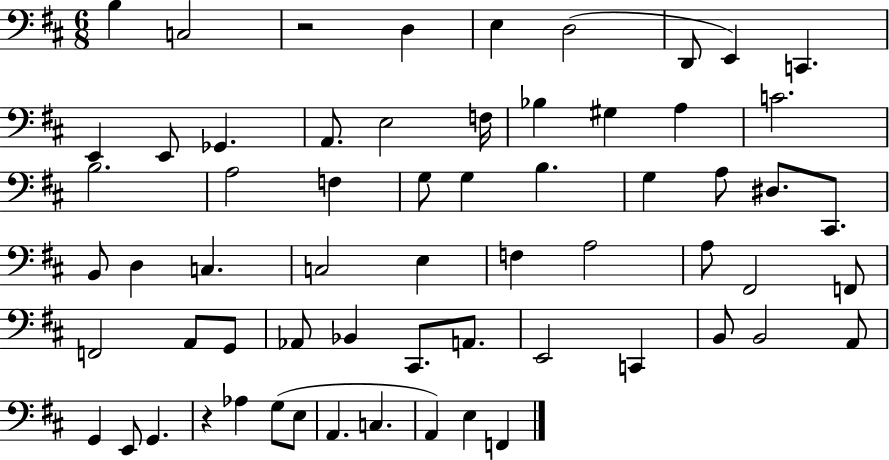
B3/q C3/h R/h D3/q E3/q D3/h D2/e E2/q C2/q. E2/q E2/e Gb2/q. A2/e. E3/h F3/s Bb3/q G#3/q A3/q C4/h. B3/h. A3/h F3/q G3/e G3/q B3/q. G3/q A3/e D#3/e. C#2/e. B2/e D3/q C3/q. C3/h E3/q F3/q A3/h A3/e F#2/h F2/e F2/h A2/e G2/e Ab2/e Bb2/q C#2/e. A2/e. E2/h C2/q B2/e B2/h A2/e G2/q E2/e G2/q. R/q Ab3/q G3/e E3/e A2/q. C3/q. A2/q E3/q F2/q